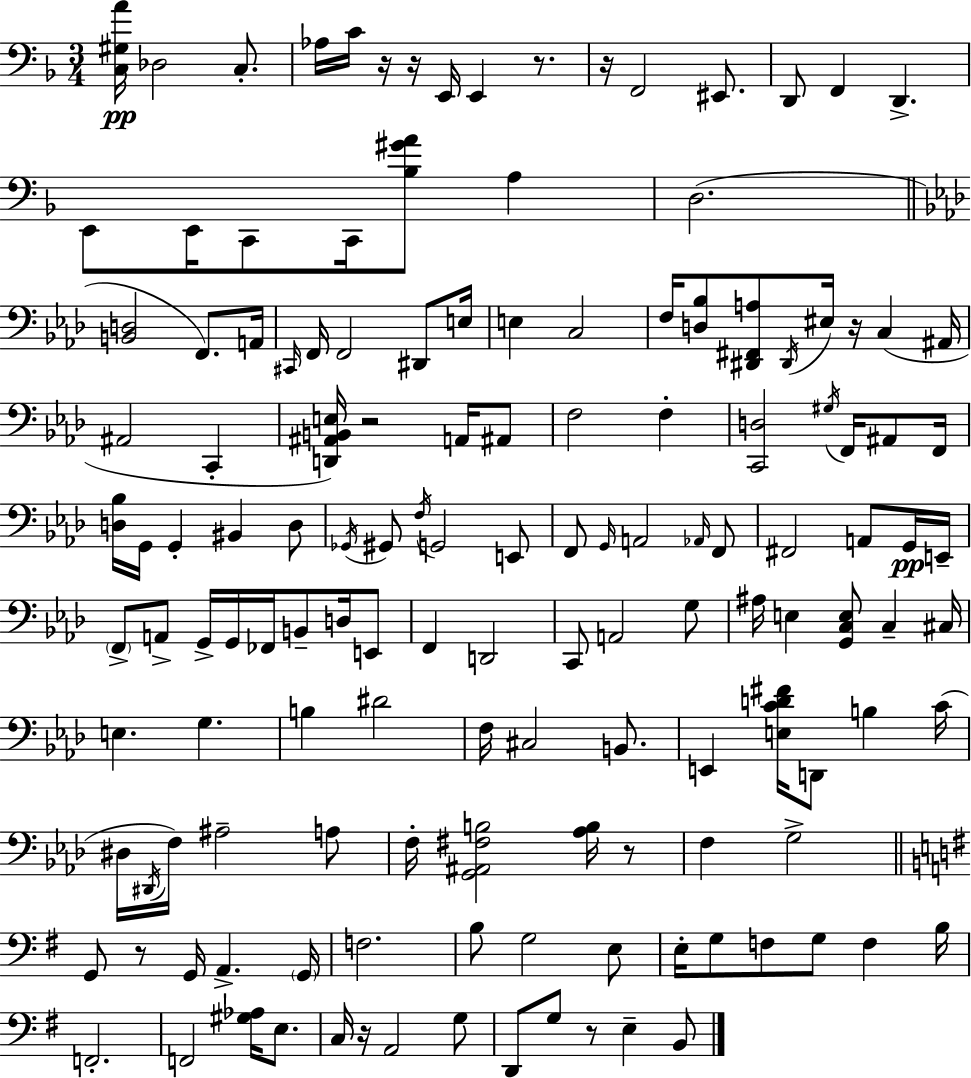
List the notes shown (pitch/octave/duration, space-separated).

[C3,G#3,A4]/s Db3/h C3/e. Ab3/s C4/s R/s R/s E2/s E2/q R/e. R/s F2/h E#2/e. D2/e F2/q D2/q. E2/e E2/s C2/e C2/s [Bb3,G#4,A4]/e A3/q D3/h. [B2,D3]/h F2/e. A2/s {C#2/s} F2/s F2/h D#2/e E3/s E3/q C3/h F3/s [D3,Bb3]/e [D#2,F#2,A3]/e {D#2/s} E#3/s R/s C3/q A#2/s A#2/h C2/q [D2,A#2,B2,E3]/s R/h A2/s A#2/e F3/h F3/q [C2,D3]/h {G#3/s} F2/s A#2/e F2/s [D3,Bb3]/s G2/s G2/q B#2/q D3/e {Gb2/s} G#2/e {F3/s} G2/h E2/e F2/e {G2/s} A2/h {Ab2/s} F2/e F#2/h A2/e G2/s E2/s F2/e A2/e G2/s G2/s Fb2/s B2/e D3/s E2/e F2/q D2/h C2/e A2/h G3/e A#3/s E3/q [G2,C3,E3]/e C3/q C#3/s E3/q. G3/q. B3/q D#4/h F3/s C#3/h B2/e. E2/q [E3,C4,D4,F#4]/s D2/e B3/q C4/s D#3/s {D#2/s} F3/s A#3/h A3/e F3/s [G2,A#2,F#3,B3]/h [Ab3,B3]/s R/e F3/q G3/h G2/e R/e G2/s A2/q. G2/s F3/h. B3/e G3/h E3/e E3/s G3/e F3/e G3/e F3/q B3/s F2/h. F2/h [G#3,Ab3]/s E3/e. C3/s R/s A2/h G3/e D2/e G3/e R/e E3/q B2/e